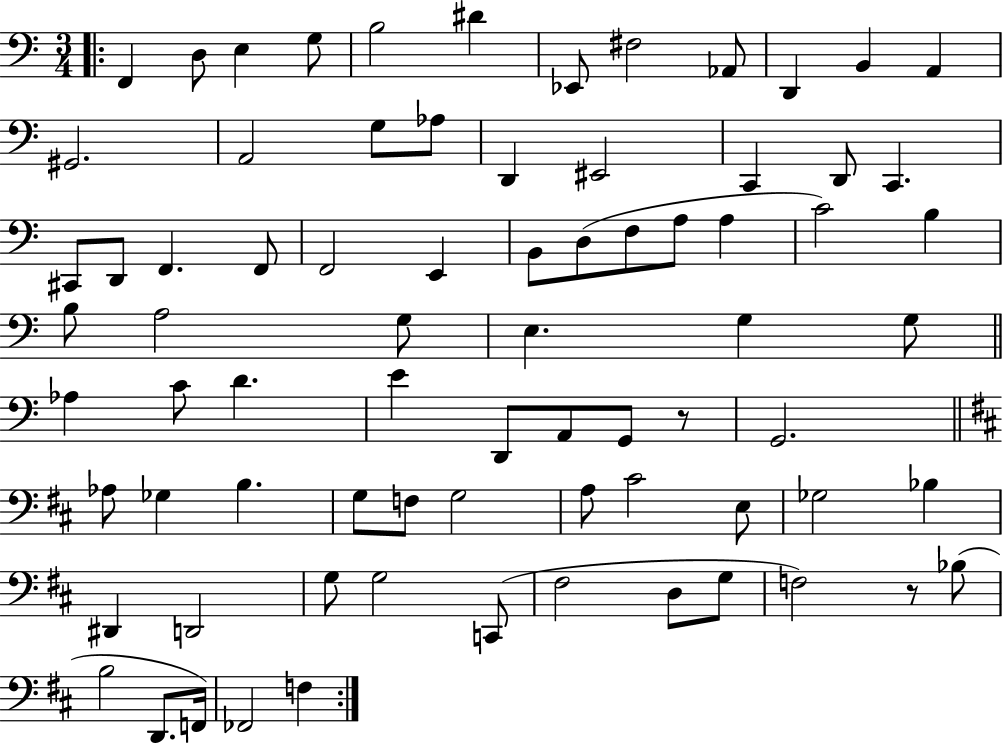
F2/q D3/e E3/q G3/e B3/h D#4/q Eb2/e F#3/h Ab2/e D2/q B2/q A2/q G#2/h. A2/h G3/e Ab3/e D2/q E#2/h C2/q D2/e C2/q. C#2/e D2/e F2/q. F2/e F2/h E2/q B2/e D3/e F3/e A3/e A3/q C4/h B3/q B3/e A3/h G3/e E3/q. G3/q G3/e Ab3/q C4/e D4/q. E4/q D2/e A2/e G2/e R/e G2/h. Ab3/e Gb3/q B3/q. G3/e F3/e G3/h A3/e C#4/h E3/e Gb3/h Bb3/q D#2/q D2/h G3/e G3/h C2/e F#3/h D3/e G3/e F3/h R/e Bb3/e B3/h D2/e. F2/s Fb2/h F3/q